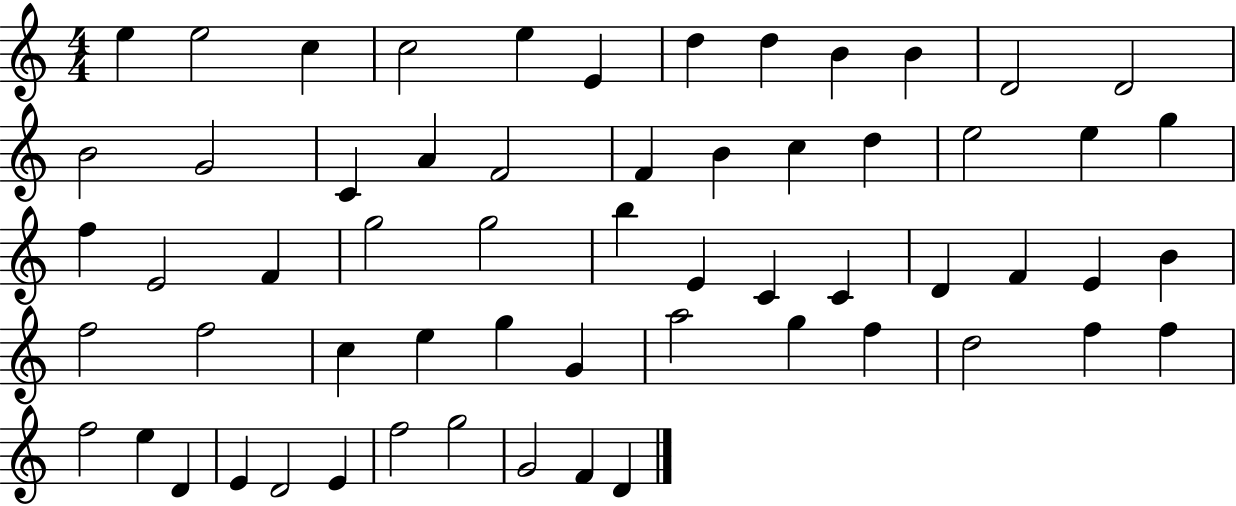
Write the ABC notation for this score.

X:1
T:
M:4/4
L:1/8
K:C
e2 e4 c2 | c4 e2 E2 | d2 d2 B2 B2 | D4 D4 |
B4 G4 | C2 A2 F4 | F2 B2 c2 d2 | e4 e2 g2 |
f2 E4 F2 | g4 g4 | b2 E2 C2 C2 | D2 F2 E2 B2 |
f4 f4 | c2 e2 g2 G2 | a4 g2 f2 | d4 f2 f2 |
f4 e2 D2 | E2 D4 E2 | f4 g4 | G4 F2 D2 |]